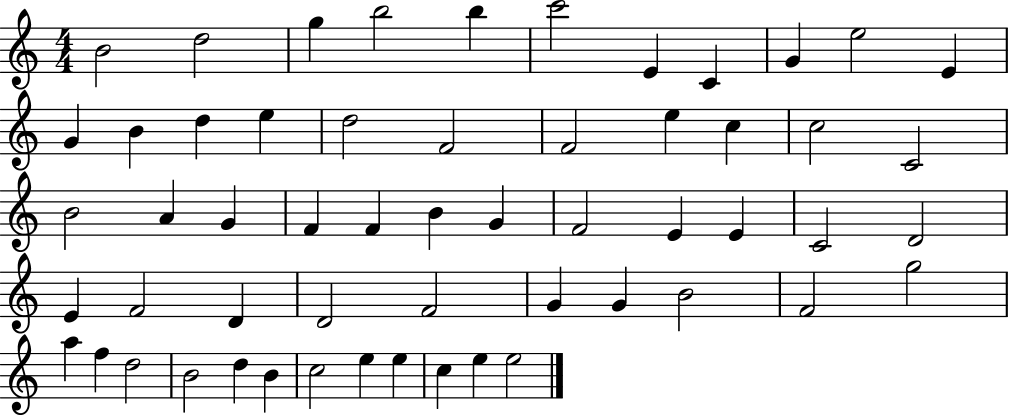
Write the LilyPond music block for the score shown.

{
  \clef treble
  \numericTimeSignature
  \time 4/4
  \key c \major
  b'2 d''2 | g''4 b''2 b''4 | c'''2 e'4 c'4 | g'4 e''2 e'4 | \break g'4 b'4 d''4 e''4 | d''2 f'2 | f'2 e''4 c''4 | c''2 c'2 | \break b'2 a'4 g'4 | f'4 f'4 b'4 g'4 | f'2 e'4 e'4 | c'2 d'2 | \break e'4 f'2 d'4 | d'2 f'2 | g'4 g'4 b'2 | f'2 g''2 | \break a''4 f''4 d''2 | b'2 d''4 b'4 | c''2 e''4 e''4 | c''4 e''4 e''2 | \break \bar "|."
}